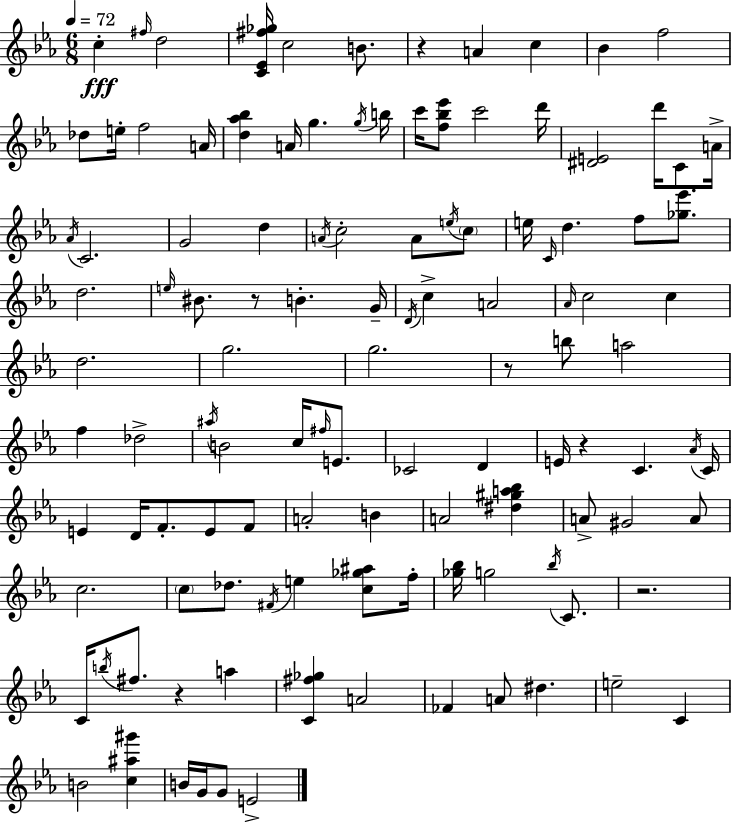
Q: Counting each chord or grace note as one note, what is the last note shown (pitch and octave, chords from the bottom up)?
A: E4